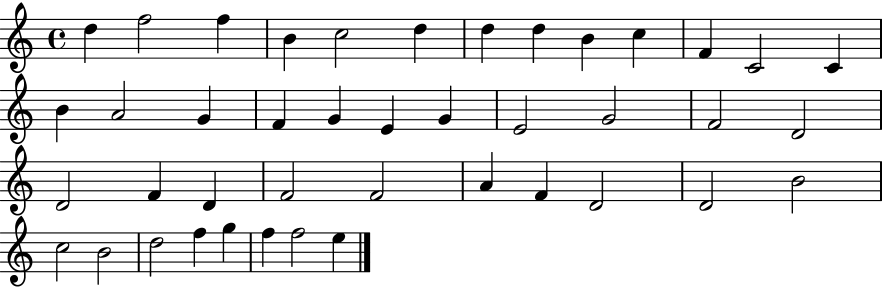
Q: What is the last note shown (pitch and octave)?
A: E5